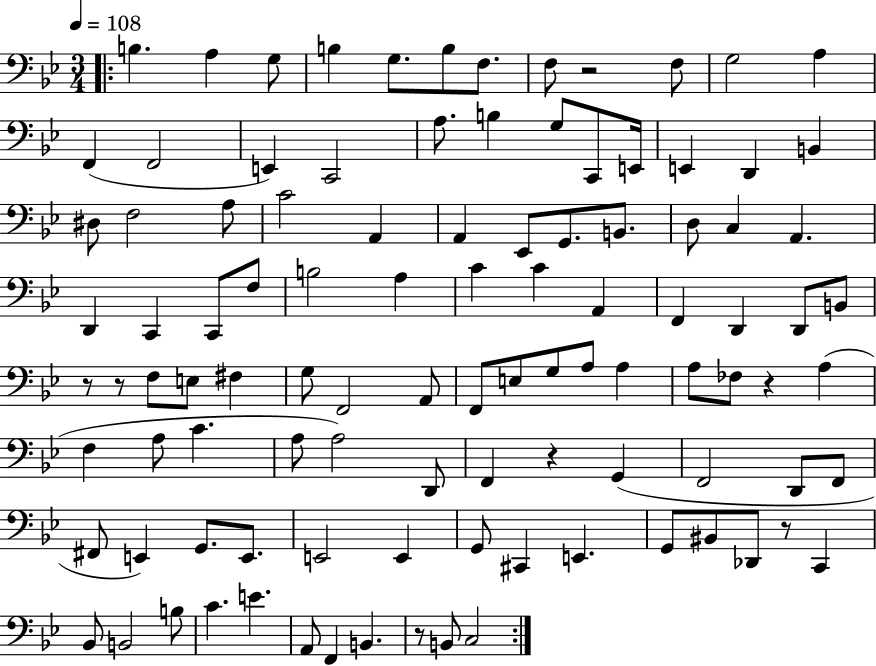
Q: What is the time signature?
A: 3/4